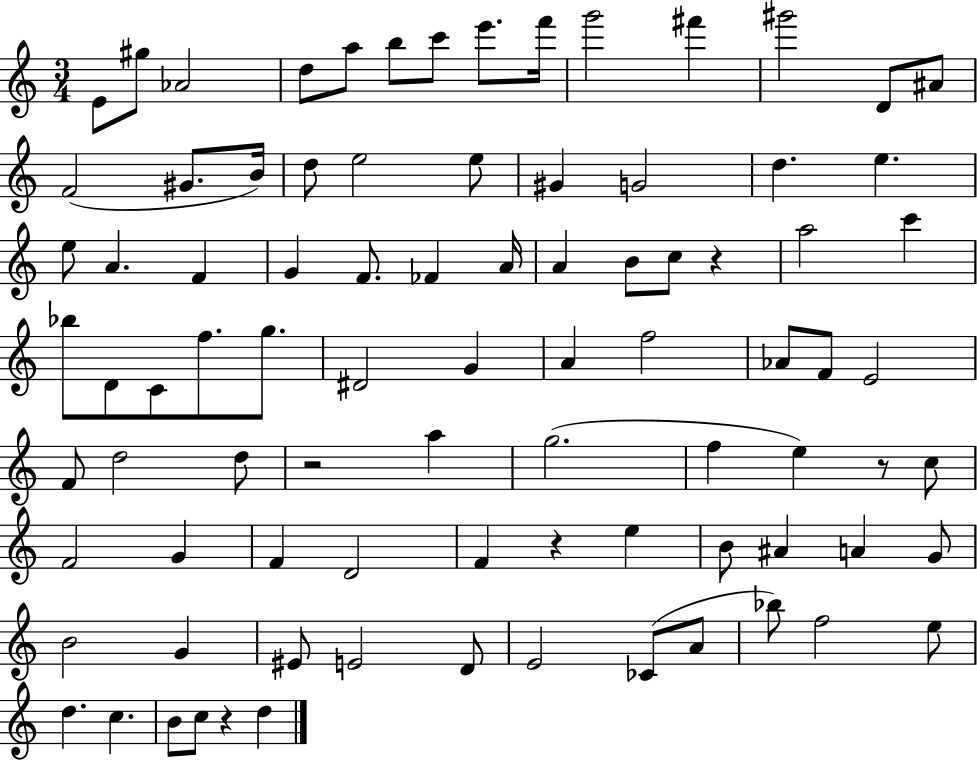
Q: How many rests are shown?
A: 5